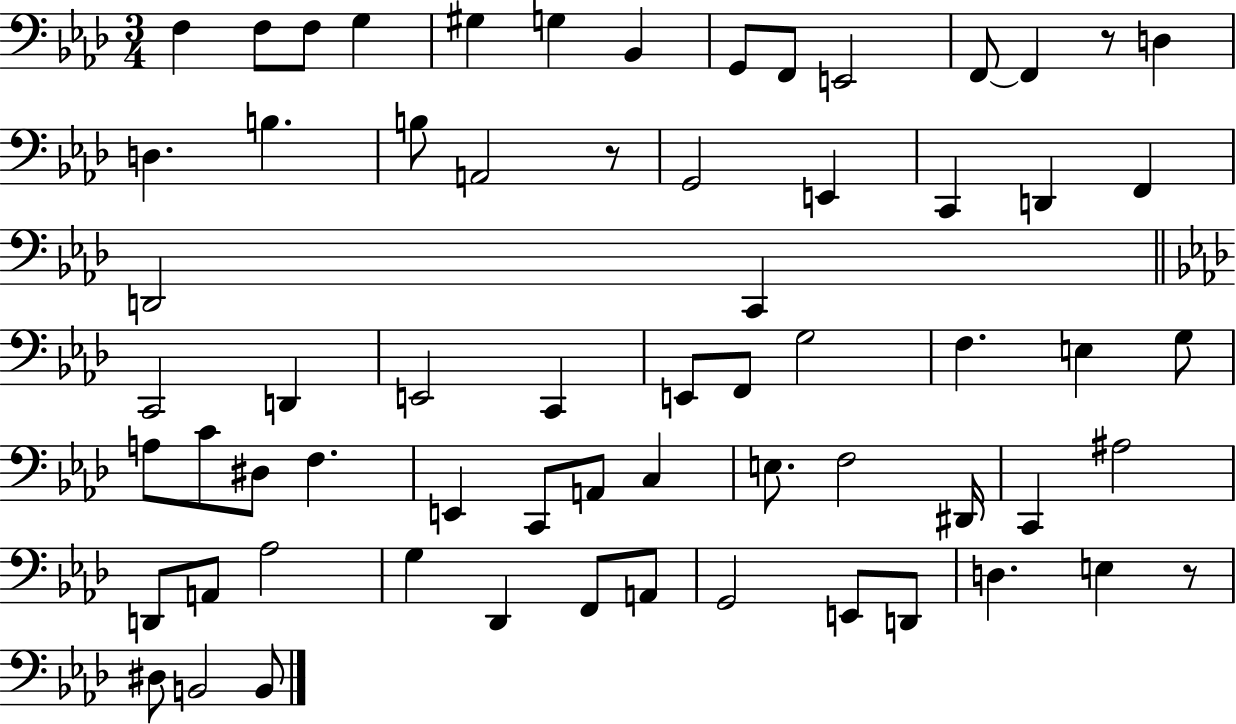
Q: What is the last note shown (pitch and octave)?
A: B2